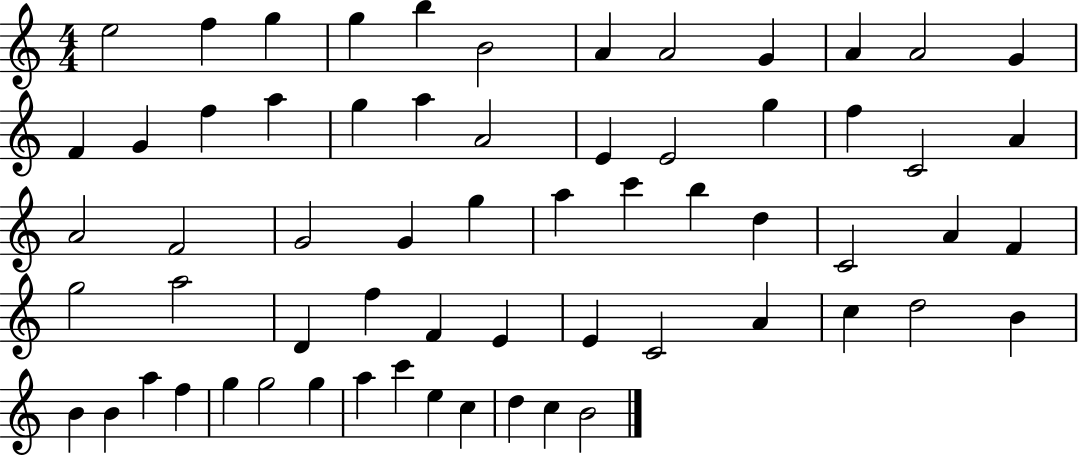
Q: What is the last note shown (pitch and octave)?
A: B4